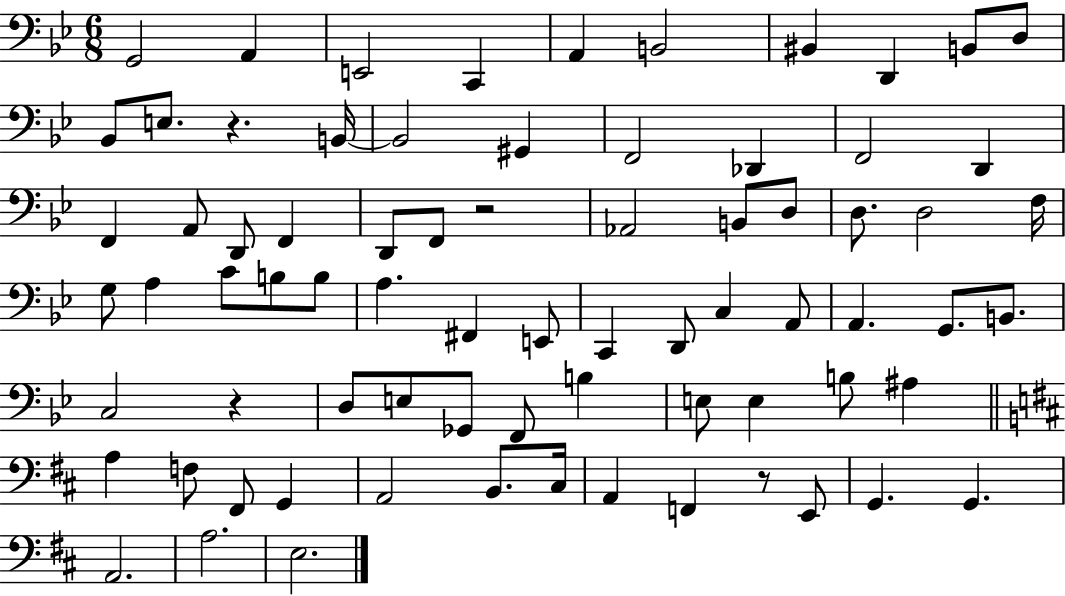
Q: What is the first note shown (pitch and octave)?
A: G2